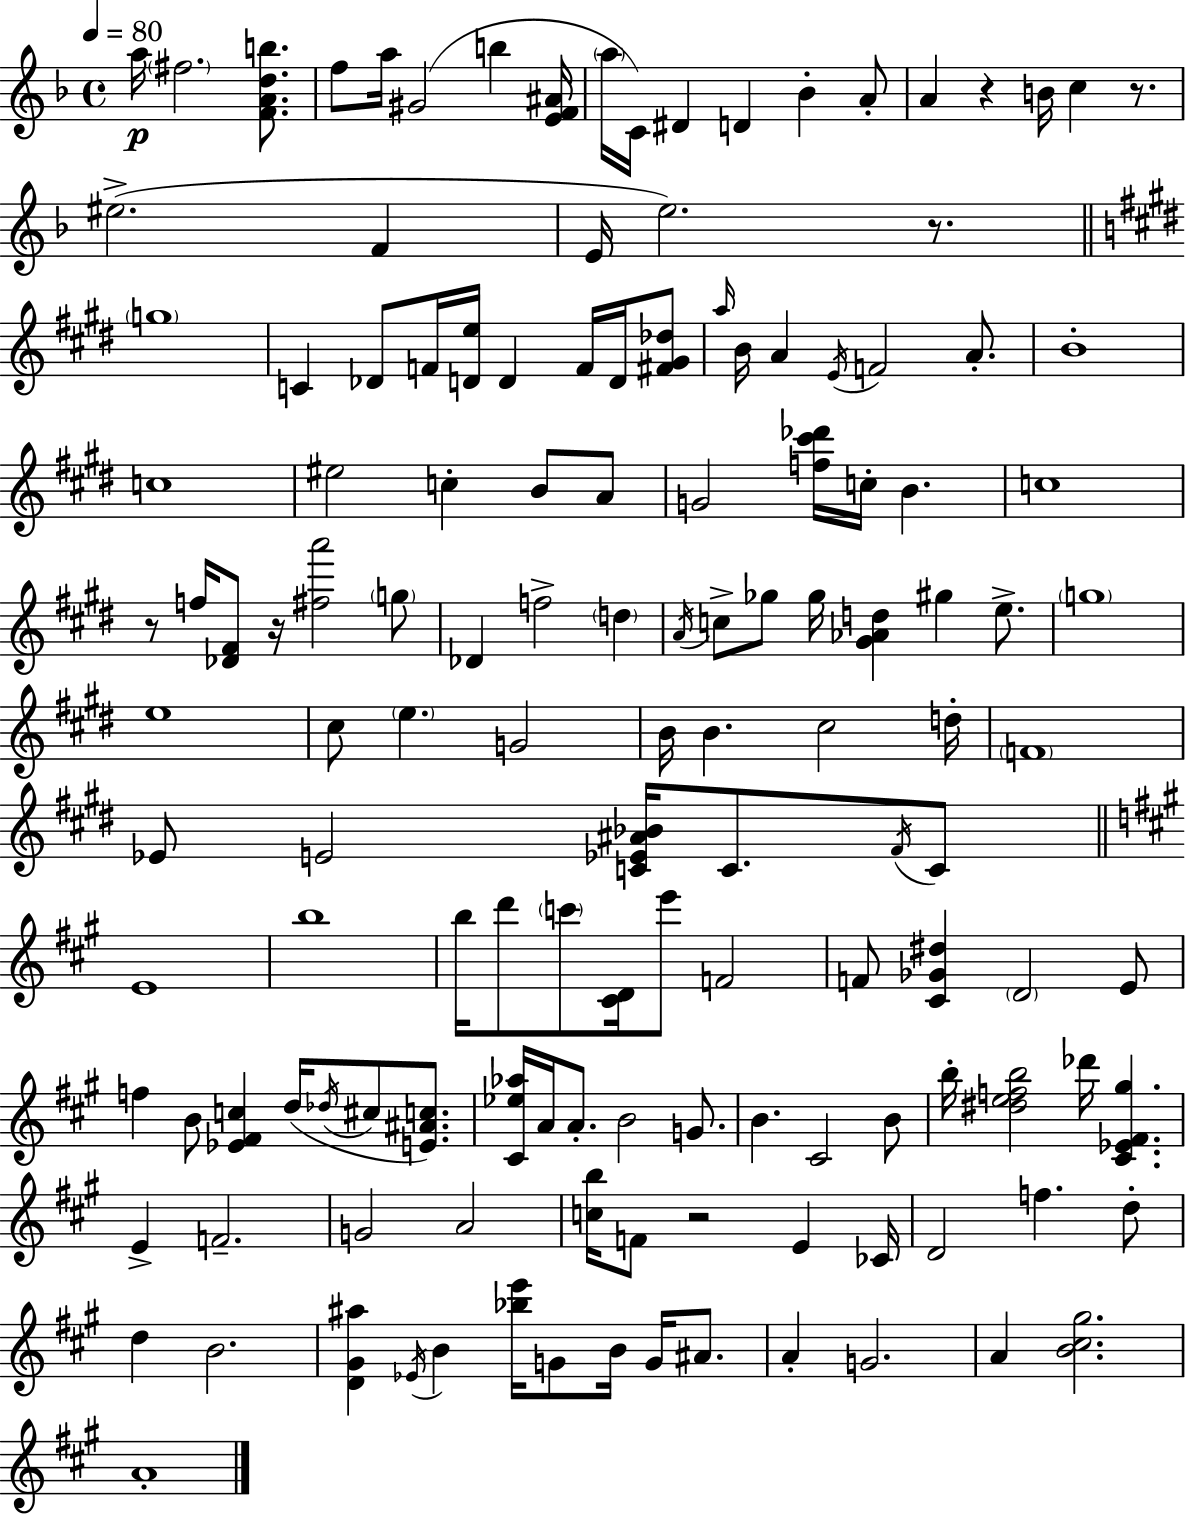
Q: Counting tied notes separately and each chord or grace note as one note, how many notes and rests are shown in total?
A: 140